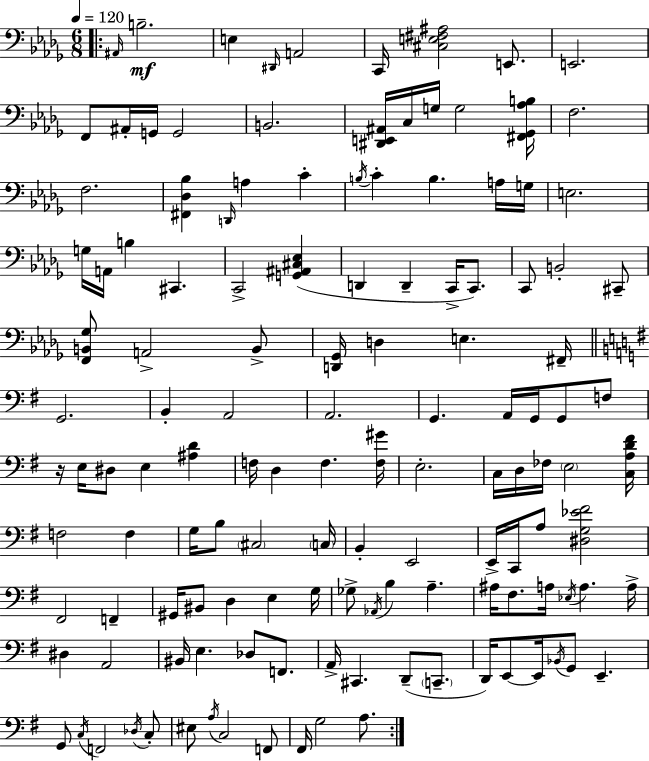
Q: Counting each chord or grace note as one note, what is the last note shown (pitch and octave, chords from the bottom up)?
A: A3